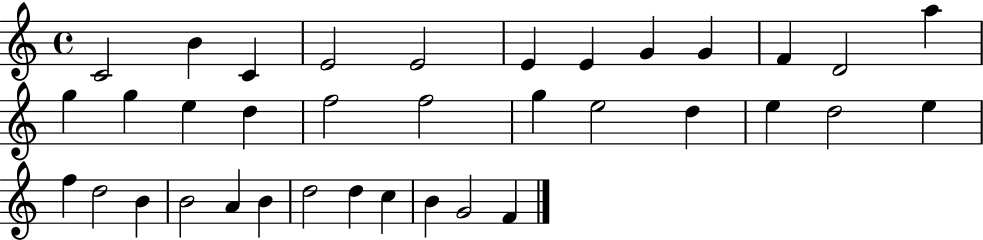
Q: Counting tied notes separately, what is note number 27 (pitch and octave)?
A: B4